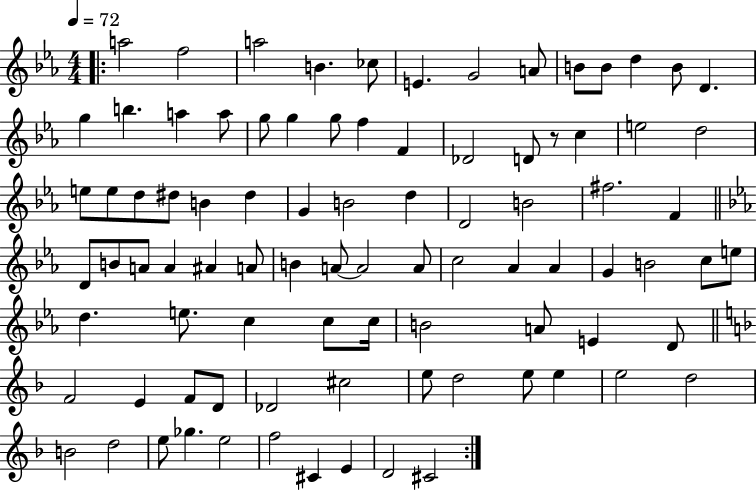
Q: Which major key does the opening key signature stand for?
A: Eb major